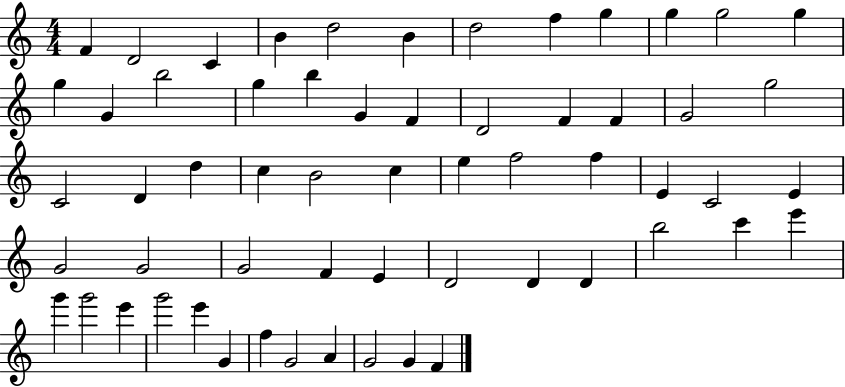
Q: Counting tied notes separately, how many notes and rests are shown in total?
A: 59